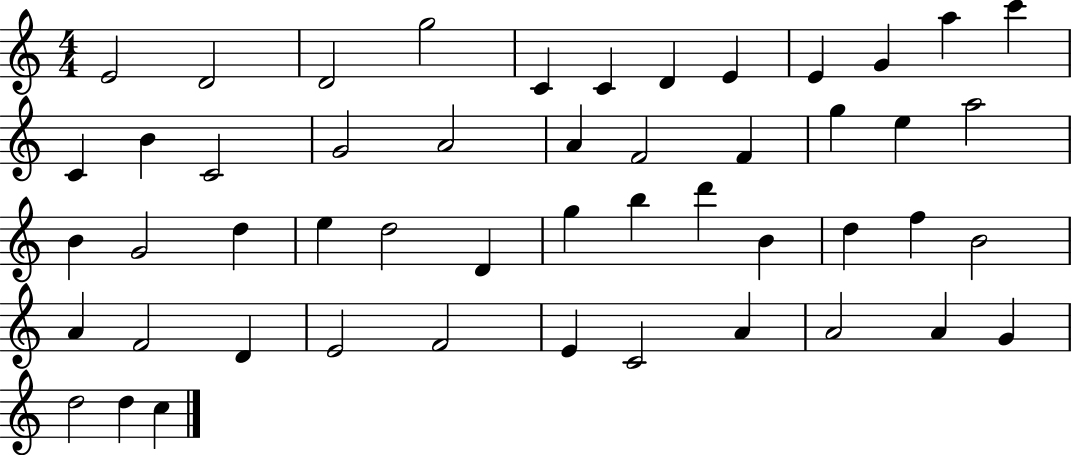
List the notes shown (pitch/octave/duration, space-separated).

E4/h D4/h D4/h G5/h C4/q C4/q D4/q E4/q E4/q G4/q A5/q C6/q C4/q B4/q C4/h G4/h A4/h A4/q F4/h F4/q G5/q E5/q A5/h B4/q G4/h D5/q E5/q D5/h D4/q G5/q B5/q D6/q B4/q D5/q F5/q B4/h A4/q F4/h D4/q E4/h F4/h E4/q C4/h A4/q A4/h A4/q G4/q D5/h D5/q C5/q